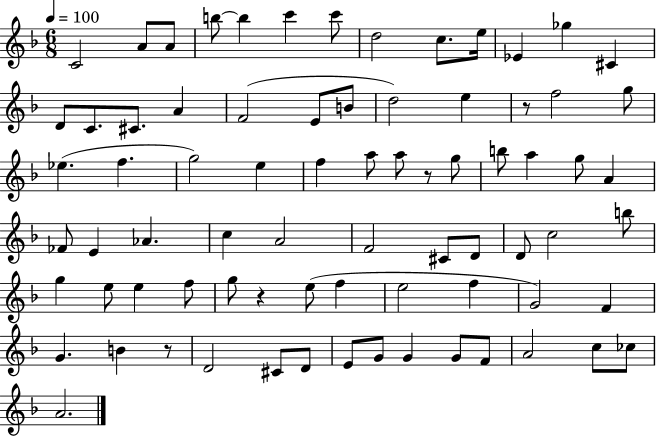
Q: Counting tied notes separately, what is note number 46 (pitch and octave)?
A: C5